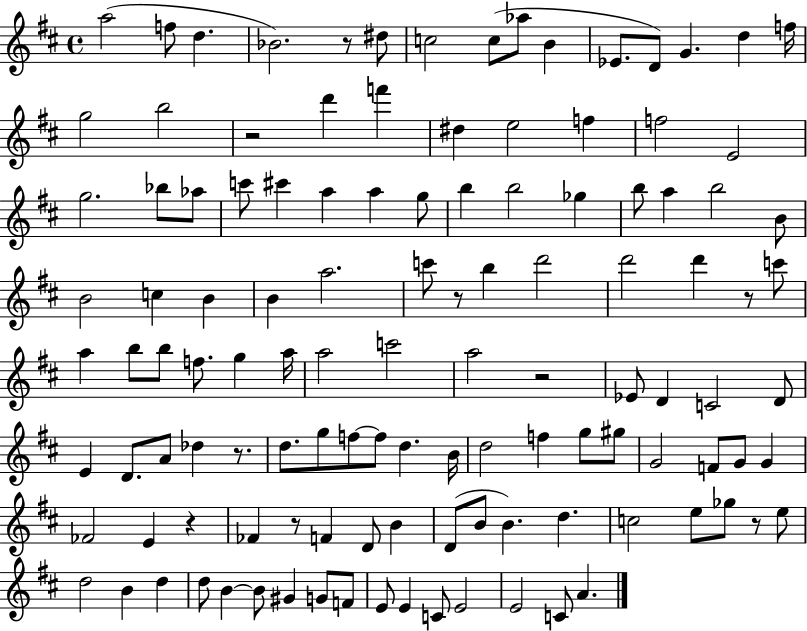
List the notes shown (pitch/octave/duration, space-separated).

A5/h F5/e D5/q. Bb4/h. R/e D#5/e C5/h C5/e Ab5/e B4/q Eb4/e. D4/e G4/q. D5/q F5/s G5/h B5/h R/h D6/q F6/q D#5/q E5/h F5/q F5/h E4/h G5/h. Bb5/e Ab5/e C6/e C#6/q A5/q A5/q G5/e B5/q B5/h Gb5/q B5/e A5/q B5/h B4/e B4/h C5/q B4/q B4/q A5/h. C6/e R/e B5/q D6/h D6/h D6/q R/e C6/e A5/q B5/e B5/e F5/e. G5/q A5/s A5/h C6/h A5/h R/h Eb4/e D4/q C4/h D4/e E4/q D4/e. A4/e Db5/q R/e. D5/e. G5/e F5/e F5/e D5/q. B4/s D5/h F5/q G5/e G#5/e G4/h F4/e G4/e G4/q Fb4/h E4/q R/q Fb4/q R/e F4/q D4/e B4/q D4/e B4/e B4/q. D5/q. C5/h E5/e Gb5/e R/e E5/e D5/h B4/q D5/q D5/e B4/q B4/e G#4/q G4/e F4/e E4/e E4/q C4/e E4/h E4/h C4/e A4/q.